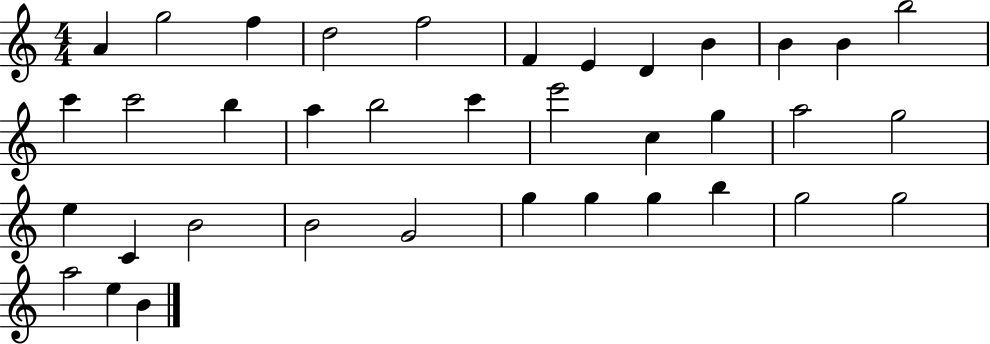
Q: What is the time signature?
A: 4/4